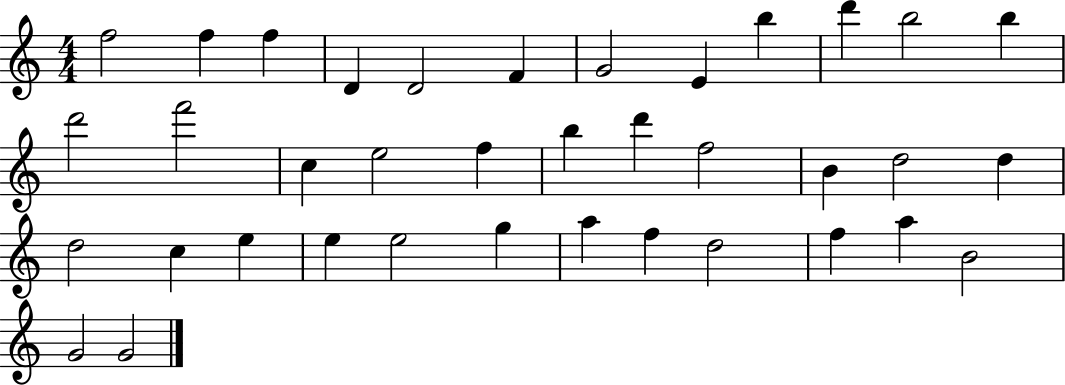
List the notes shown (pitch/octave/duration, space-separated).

F5/h F5/q F5/q D4/q D4/h F4/q G4/h E4/q B5/q D6/q B5/h B5/q D6/h F6/h C5/q E5/h F5/q B5/q D6/q F5/h B4/q D5/h D5/q D5/h C5/q E5/q E5/q E5/h G5/q A5/q F5/q D5/h F5/q A5/q B4/h G4/h G4/h